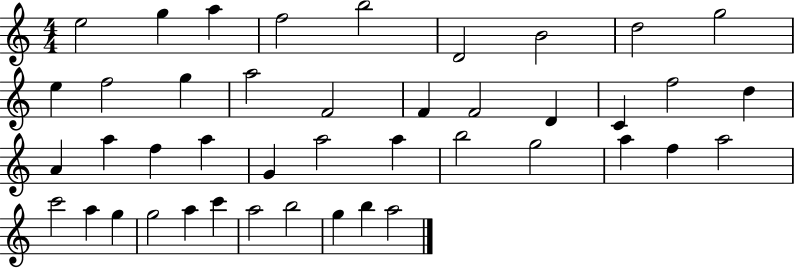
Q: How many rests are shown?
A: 0